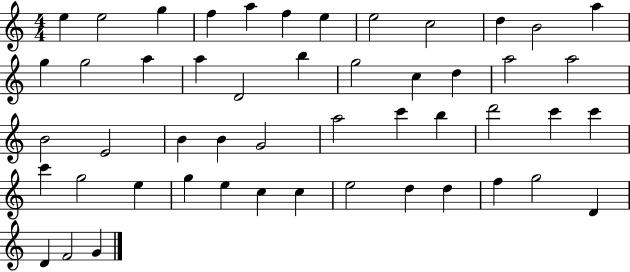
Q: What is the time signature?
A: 4/4